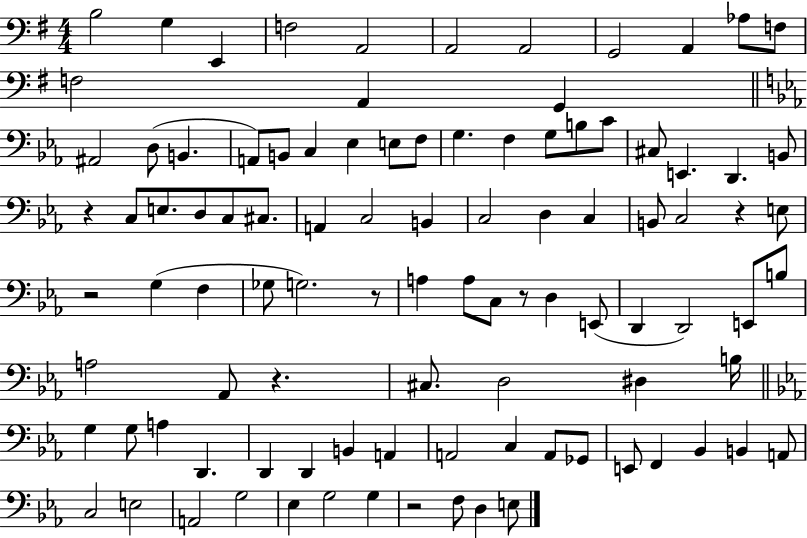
X:1
T:
M:4/4
L:1/8
K:G clef=bass
B,4 G,2 E,,2 | =F,4 A,,4 | A,,4 A,,4 | G,,4 A,,2 _A, =F, |
=F,4 A,,2 G,,2 ||
K:Eb clef=bass
^A,,4 (D, =B,,3 | =A,,) =B,, C,2 E,2 =E, F, | G,3 F,2 G, =B, C | ^C, =E,,3 D,,3 =B,, |
z2 C, =E,3/2 D, C, ^C,3/2 | =A,,2 C,4 =B,,2 | C,4 D,2 C,2 | =B,, C,4 z2 =E, |
z4 (G,2 F,2 | _G, =G,6) z | =A,2 =A, C, z D,2 (=E,, | D,,2 D,,4) =E,, =B, |
=A,4 _A,, z3 | ^C,3/2 D,4 ^D,2 =B,/2 ||
K:Cm clef=bass
G,2 G, =A,2 D,,3 | D,,2 D,,2 =B,,2 =A,,2 | =A,,4 C,2 =A,, _G,, | =E,, F,,2 B,,2 =B,,2 =A,, |
C,4 =E,4 | =A,,4 G,4 | E,2 G,4 G,2 | z4 F, D,2 =E, |]